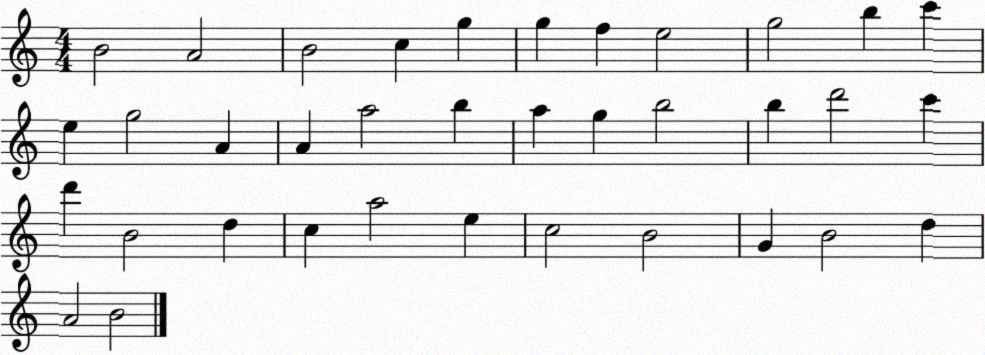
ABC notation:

X:1
T:
M:4/4
L:1/8
K:C
B4 A4 | B4 c2 g2 | g2 f2 e4 | g4 b2 c'2 |
e2 g4 A2 | A2 a4 b2 | a2 g2 b4 | b2 d'4 c'2 |
d'2 B4 d2 | c2 a4 e2 | c4 B4 | G2 B4 d2 |
A4 B4 |]